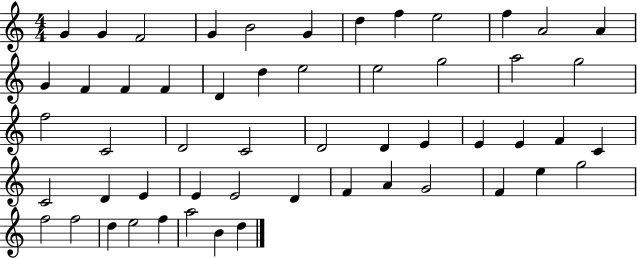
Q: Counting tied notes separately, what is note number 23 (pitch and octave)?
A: G5